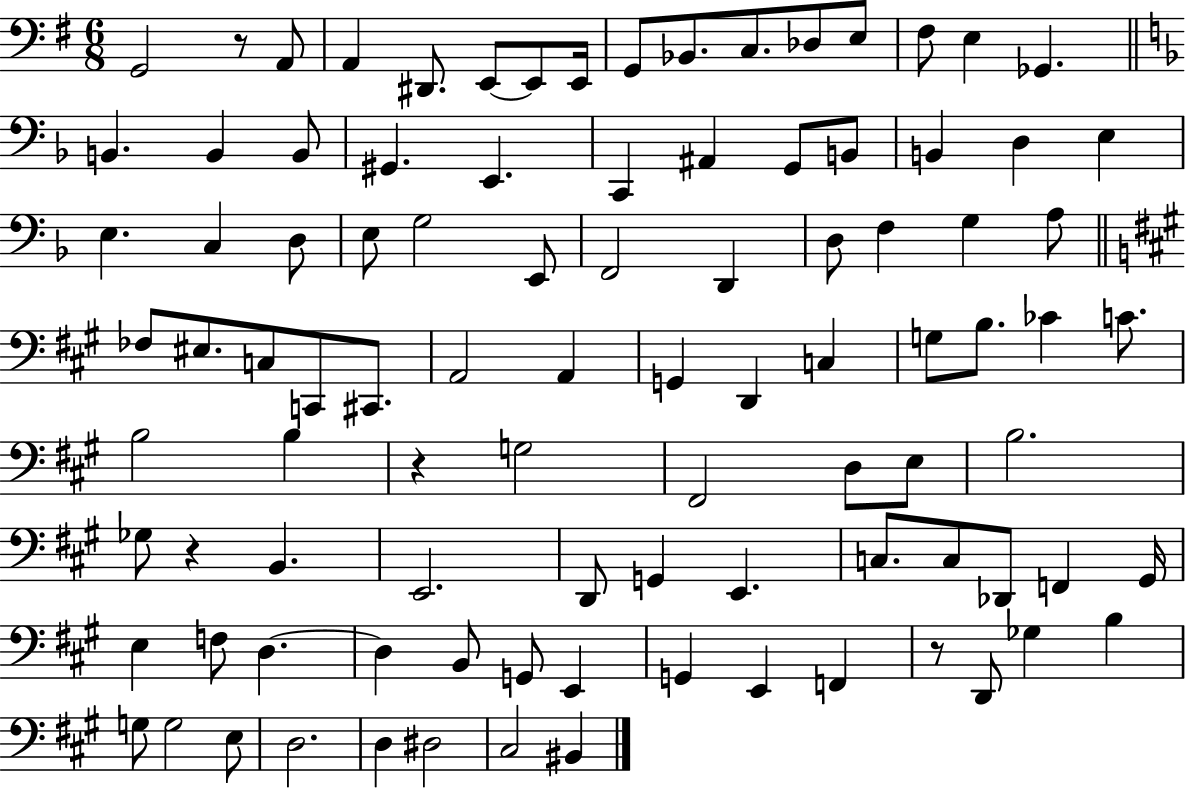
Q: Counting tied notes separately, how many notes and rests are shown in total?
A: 96